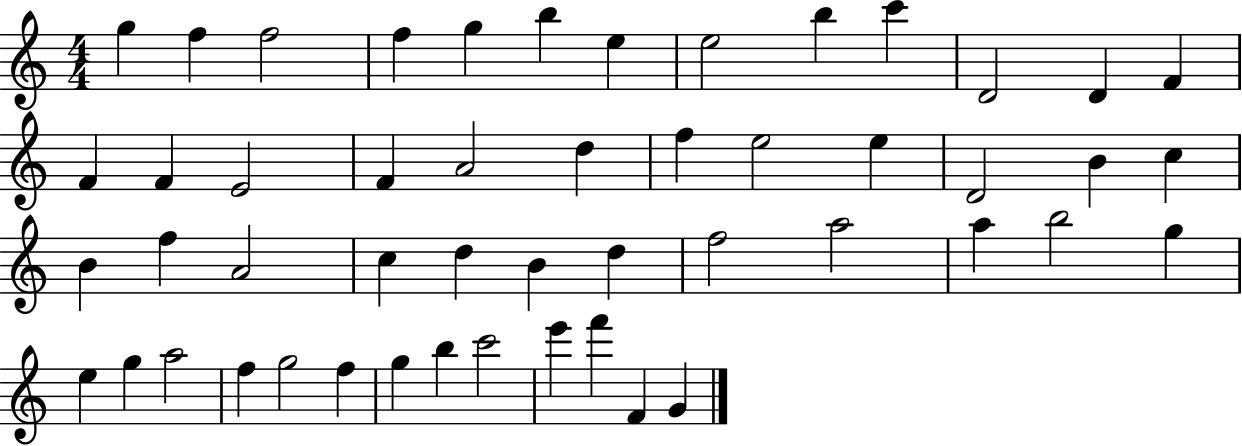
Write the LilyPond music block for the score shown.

{
  \clef treble
  \numericTimeSignature
  \time 4/4
  \key c \major
  g''4 f''4 f''2 | f''4 g''4 b''4 e''4 | e''2 b''4 c'''4 | d'2 d'4 f'4 | \break f'4 f'4 e'2 | f'4 a'2 d''4 | f''4 e''2 e''4 | d'2 b'4 c''4 | \break b'4 f''4 a'2 | c''4 d''4 b'4 d''4 | f''2 a''2 | a''4 b''2 g''4 | \break e''4 g''4 a''2 | f''4 g''2 f''4 | g''4 b''4 c'''2 | e'''4 f'''4 f'4 g'4 | \break \bar "|."
}